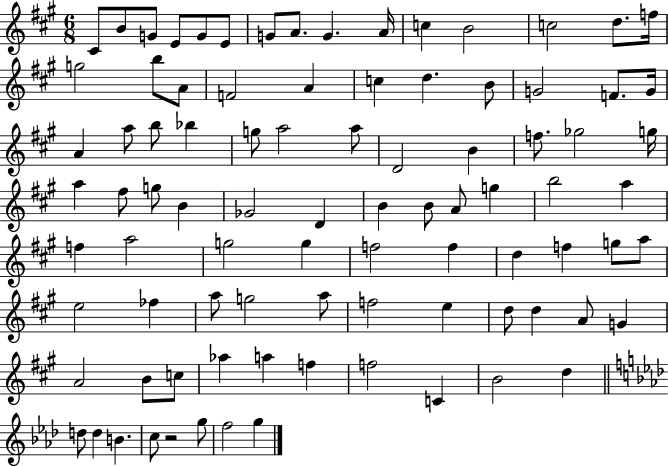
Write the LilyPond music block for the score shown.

{
  \clef treble
  \numericTimeSignature
  \time 6/8
  \key a \major
  cis'8 b'8 g'8 e'8 g'8 e'8 | g'8 a'8. g'4. a'16 | c''4 b'2 | c''2 d''8. f''16 | \break g''2 b''8 a'8 | f'2 a'4 | c''4 d''4. b'8 | g'2 f'8. g'16 | \break a'4 a''8 b''8 bes''4 | g''8 a''2 a''8 | d'2 b'4 | f''8. ges''2 g''16 | \break a''4 fis''8 g''8 b'4 | ges'2 d'4 | b'4 b'8 a'8 g''4 | b''2 a''4 | \break f''4 a''2 | g''2 g''4 | f''2 f''4 | d''4 f''4 g''8 a''8 | \break e''2 fes''4 | a''8 g''2 a''8 | f''2 e''4 | d''8 d''4 a'8 g'4 | \break a'2 b'8 c''8 | aes''4 a''4 f''4 | f''2 c'4 | b'2 d''4 | \break \bar "||" \break \key aes \major d''8 d''4 b'4. | c''8 r2 g''8 | f''2 g''4 | \bar "|."
}